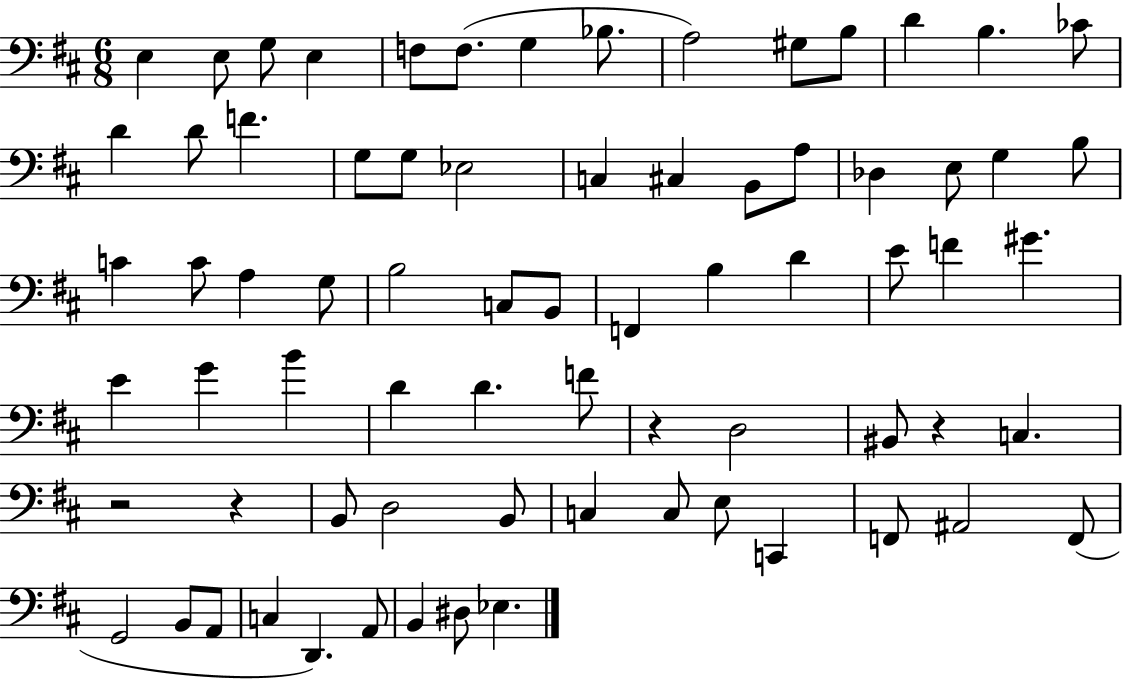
{
  \clef bass
  \numericTimeSignature
  \time 6/8
  \key d \major
  e4 e8 g8 e4 | f8 f8.( g4 bes8. | a2) gis8 b8 | d'4 b4. ces'8 | \break d'4 d'8 f'4. | g8 g8 ees2 | c4 cis4 b,8 a8 | des4 e8 g4 b8 | \break c'4 c'8 a4 g8 | b2 c8 b,8 | f,4 b4 d'4 | e'8 f'4 gis'4. | \break e'4 g'4 b'4 | d'4 d'4. f'8 | r4 d2 | bis,8 r4 c4. | \break r2 r4 | b,8 d2 b,8 | c4 c8 e8 c,4 | f,8 ais,2 f,8( | \break g,2 b,8 a,8 | c4 d,4.) a,8 | b,4 dis8 ees4. | \bar "|."
}